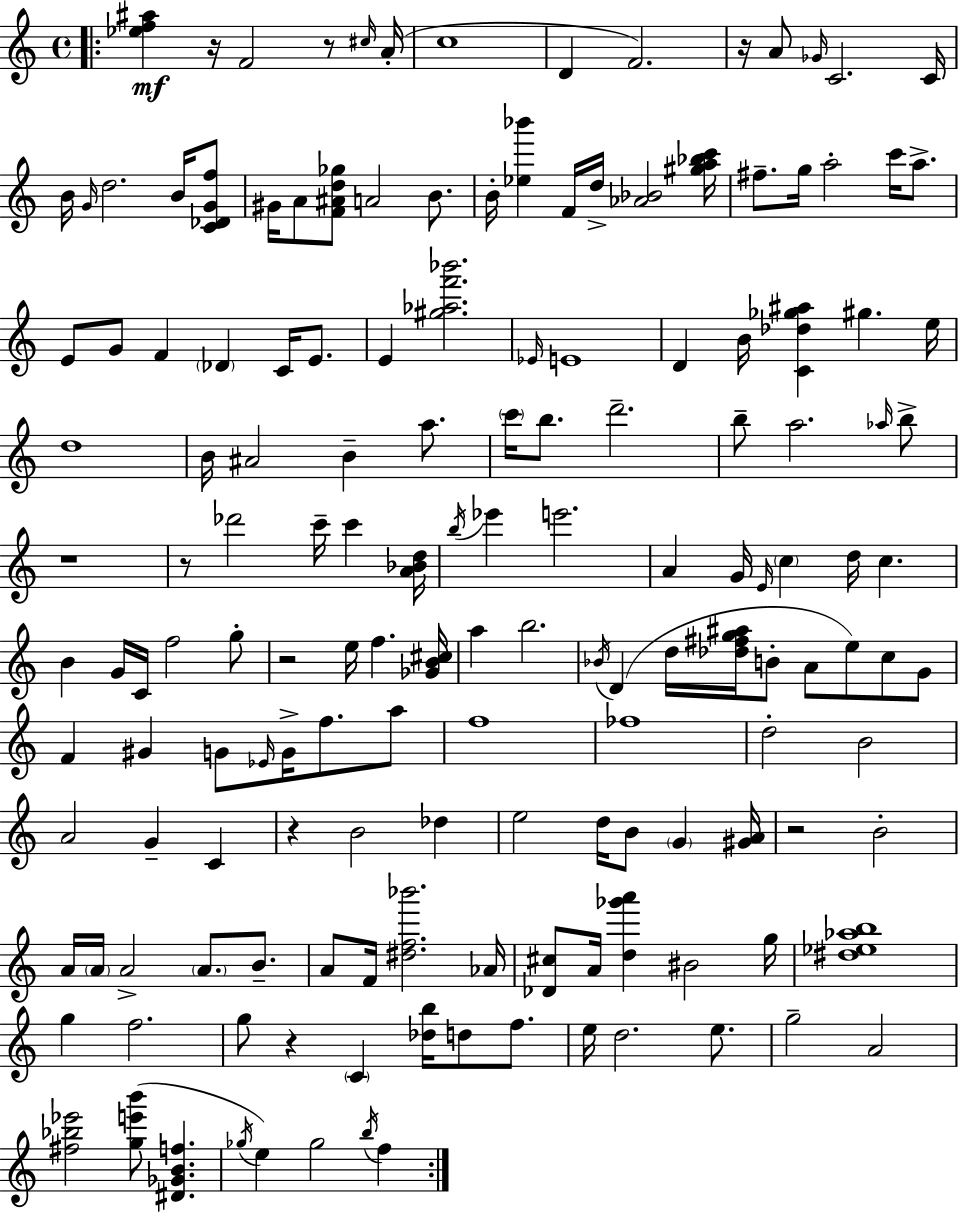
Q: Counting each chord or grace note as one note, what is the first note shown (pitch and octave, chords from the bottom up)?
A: [Eb5,F5,A#5]